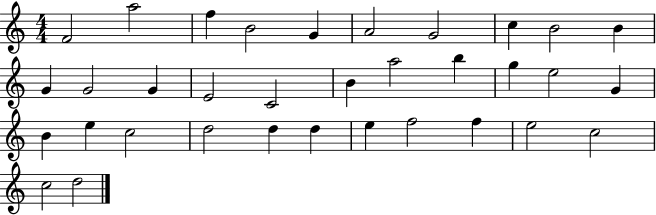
F4/h A5/h F5/q B4/h G4/q A4/h G4/h C5/q B4/h B4/q G4/q G4/h G4/q E4/h C4/h B4/q A5/h B5/q G5/q E5/h G4/q B4/q E5/q C5/h D5/h D5/q D5/q E5/q F5/h F5/q E5/h C5/h C5/h D5/h